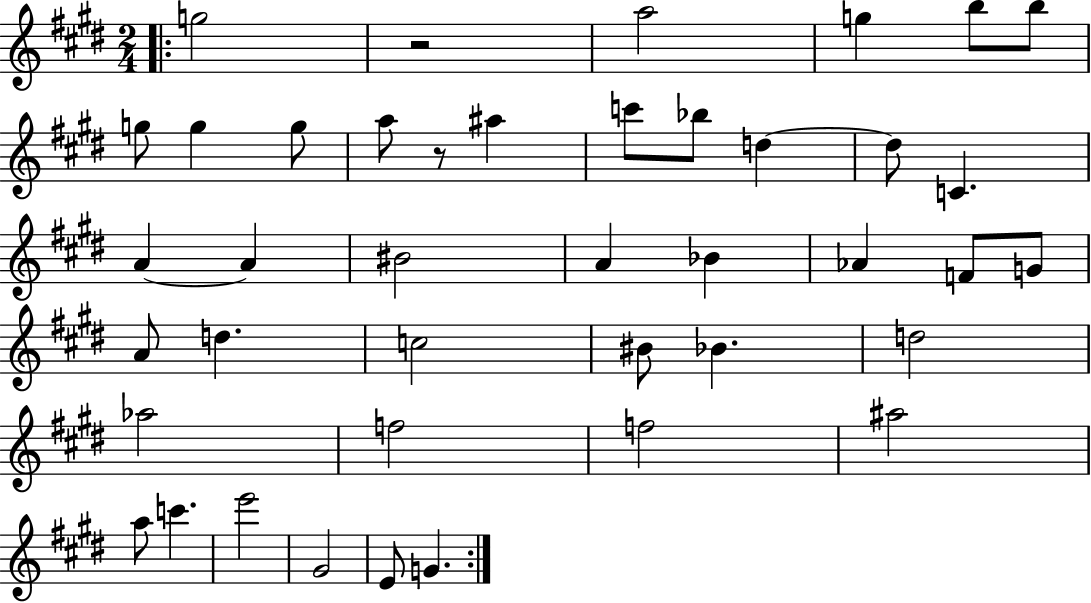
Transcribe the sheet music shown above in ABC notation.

X:1
T:
M:2/4
L:1/8
K:E
|: =g4 | z4 | a4 | =g2 b b |
=g =g2 =g | a z ^a2 | =c' _b =d2- | =d =C3 |
A2- A2 | ^B4 | A2 _B2 | _A2 =F =G |
A =d3 | =c4 | ^B _B3 | =d4 |
_a4 | =f4 | =f4 | ^a4 |
a =c'3 | e'4 | G4 | E =G3 :|